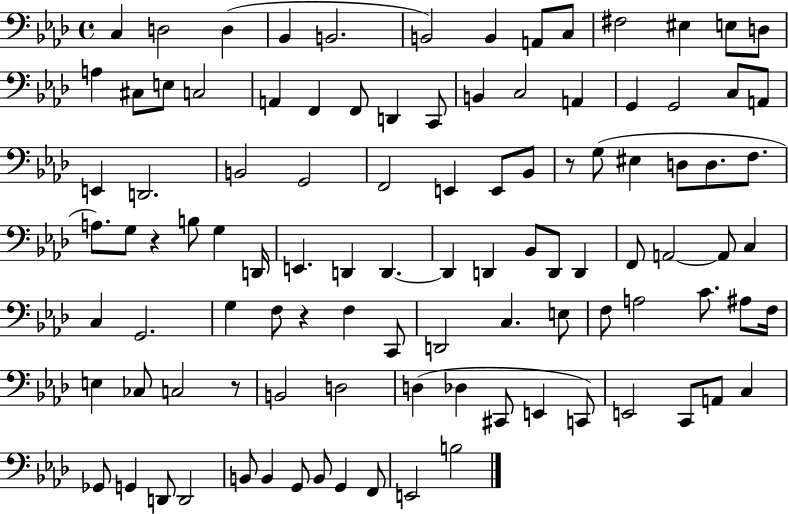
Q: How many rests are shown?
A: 4